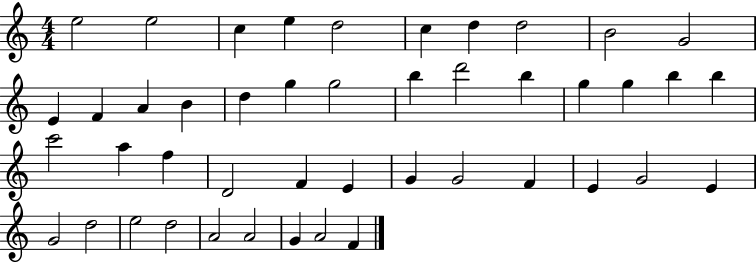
{
  \clef treble
  \numericTimeSignature
  \time 4/4
  \key c \major
  e''2 e''2 | c''4 e''4 d''2 | c''4 d''4 d''2 | b'2 g'2 | \break e'4 f'4 a'4 b'4 | d''4 g''4 g''2 | b''4 d'''2 b''4 | g''4 g''4 b''4 b''4 | \break c'''2 a''4 f''4 | d'2 f'4 e'4 | g'4 g'2 f'4 | e'4 g'2 e'4 | \break g'2 d''2 | e''2 d''2 | a'2 a'2 | g'4 a'2 f'4 | \break \bar "|."
}